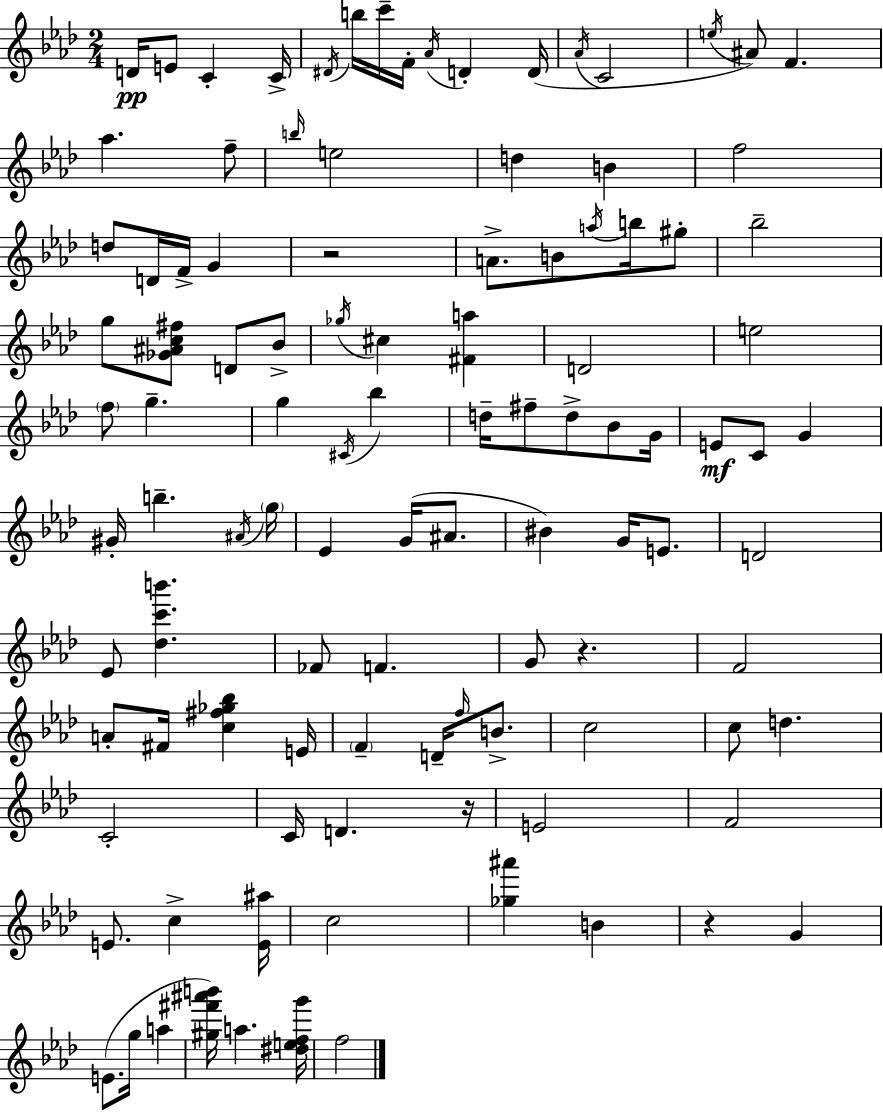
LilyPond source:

{
  \clef treble
  \numericTimeSignature
  \time 2/4
  \key f \minor
  d'16\pp e'8 c'4-. c'16-> | \acciaccatura { dis'16 } b''16 c'''16-- f'16-. \acciaccatura { aes'16 } d'4-. d'16( | \acciaccatura { aes'16 } c'2 | \acciaccatura { e''16 }) ais'8 f'4. | \break aes''4. f''8-- | \grace { b''16 } e''2 | d''4 b'4 | f''2 | \break d''8 d'16 f'16-> g'4 | r2 | a'8.-> b'8 \acciaccatura { a''16 } b''16 gis''8-. | bes''2-- | \break g''8 <ges' ais' c'' fis''>8 d'8 bes'8-> | \acciaccatura { ges''16 } cis''4 <fis' a''>4 | d'2 | e''2 | \break \parenthesize f''8 g''4.-- | g''4 \acciaccatura { cis'16 } bes''4 | d''16-- fis''8-- d''8-> bes'8 g'16 | e'8\mf c'8 g'4 | \break gis'16-. b''4.-- \acciaccatura { ais'16 } \parenthesize g''16 | ees'4 g'16( ais'8. | bis'4) g'16 e'8. | d'2 | \break ees'8 <des'' c''' b'''>4. | fes'8 f'4. | g'8 r4. | f'2 | \break a'8-. fis'16 <c'' fis'' ges'' bes''>4 e'16 | \parenthesize f'4-- d'16-- \grace { f''16 } b'8.-> | c''2 | c''8 d''4. | \break c'2-. | c'16 d'4. r16 | e'2 | f'2 | \break e'8. c''4-> <e' ais''>16 | c''2 | <ges'' ais'''>4 b'4 | r4 g'4 | \break e'8.( g''16 a''4 | <gis'' fis''' ais''' b'''>16) a''4. <dis'' e'' f'' g'''>16 | f''2 | \bar "|."
}